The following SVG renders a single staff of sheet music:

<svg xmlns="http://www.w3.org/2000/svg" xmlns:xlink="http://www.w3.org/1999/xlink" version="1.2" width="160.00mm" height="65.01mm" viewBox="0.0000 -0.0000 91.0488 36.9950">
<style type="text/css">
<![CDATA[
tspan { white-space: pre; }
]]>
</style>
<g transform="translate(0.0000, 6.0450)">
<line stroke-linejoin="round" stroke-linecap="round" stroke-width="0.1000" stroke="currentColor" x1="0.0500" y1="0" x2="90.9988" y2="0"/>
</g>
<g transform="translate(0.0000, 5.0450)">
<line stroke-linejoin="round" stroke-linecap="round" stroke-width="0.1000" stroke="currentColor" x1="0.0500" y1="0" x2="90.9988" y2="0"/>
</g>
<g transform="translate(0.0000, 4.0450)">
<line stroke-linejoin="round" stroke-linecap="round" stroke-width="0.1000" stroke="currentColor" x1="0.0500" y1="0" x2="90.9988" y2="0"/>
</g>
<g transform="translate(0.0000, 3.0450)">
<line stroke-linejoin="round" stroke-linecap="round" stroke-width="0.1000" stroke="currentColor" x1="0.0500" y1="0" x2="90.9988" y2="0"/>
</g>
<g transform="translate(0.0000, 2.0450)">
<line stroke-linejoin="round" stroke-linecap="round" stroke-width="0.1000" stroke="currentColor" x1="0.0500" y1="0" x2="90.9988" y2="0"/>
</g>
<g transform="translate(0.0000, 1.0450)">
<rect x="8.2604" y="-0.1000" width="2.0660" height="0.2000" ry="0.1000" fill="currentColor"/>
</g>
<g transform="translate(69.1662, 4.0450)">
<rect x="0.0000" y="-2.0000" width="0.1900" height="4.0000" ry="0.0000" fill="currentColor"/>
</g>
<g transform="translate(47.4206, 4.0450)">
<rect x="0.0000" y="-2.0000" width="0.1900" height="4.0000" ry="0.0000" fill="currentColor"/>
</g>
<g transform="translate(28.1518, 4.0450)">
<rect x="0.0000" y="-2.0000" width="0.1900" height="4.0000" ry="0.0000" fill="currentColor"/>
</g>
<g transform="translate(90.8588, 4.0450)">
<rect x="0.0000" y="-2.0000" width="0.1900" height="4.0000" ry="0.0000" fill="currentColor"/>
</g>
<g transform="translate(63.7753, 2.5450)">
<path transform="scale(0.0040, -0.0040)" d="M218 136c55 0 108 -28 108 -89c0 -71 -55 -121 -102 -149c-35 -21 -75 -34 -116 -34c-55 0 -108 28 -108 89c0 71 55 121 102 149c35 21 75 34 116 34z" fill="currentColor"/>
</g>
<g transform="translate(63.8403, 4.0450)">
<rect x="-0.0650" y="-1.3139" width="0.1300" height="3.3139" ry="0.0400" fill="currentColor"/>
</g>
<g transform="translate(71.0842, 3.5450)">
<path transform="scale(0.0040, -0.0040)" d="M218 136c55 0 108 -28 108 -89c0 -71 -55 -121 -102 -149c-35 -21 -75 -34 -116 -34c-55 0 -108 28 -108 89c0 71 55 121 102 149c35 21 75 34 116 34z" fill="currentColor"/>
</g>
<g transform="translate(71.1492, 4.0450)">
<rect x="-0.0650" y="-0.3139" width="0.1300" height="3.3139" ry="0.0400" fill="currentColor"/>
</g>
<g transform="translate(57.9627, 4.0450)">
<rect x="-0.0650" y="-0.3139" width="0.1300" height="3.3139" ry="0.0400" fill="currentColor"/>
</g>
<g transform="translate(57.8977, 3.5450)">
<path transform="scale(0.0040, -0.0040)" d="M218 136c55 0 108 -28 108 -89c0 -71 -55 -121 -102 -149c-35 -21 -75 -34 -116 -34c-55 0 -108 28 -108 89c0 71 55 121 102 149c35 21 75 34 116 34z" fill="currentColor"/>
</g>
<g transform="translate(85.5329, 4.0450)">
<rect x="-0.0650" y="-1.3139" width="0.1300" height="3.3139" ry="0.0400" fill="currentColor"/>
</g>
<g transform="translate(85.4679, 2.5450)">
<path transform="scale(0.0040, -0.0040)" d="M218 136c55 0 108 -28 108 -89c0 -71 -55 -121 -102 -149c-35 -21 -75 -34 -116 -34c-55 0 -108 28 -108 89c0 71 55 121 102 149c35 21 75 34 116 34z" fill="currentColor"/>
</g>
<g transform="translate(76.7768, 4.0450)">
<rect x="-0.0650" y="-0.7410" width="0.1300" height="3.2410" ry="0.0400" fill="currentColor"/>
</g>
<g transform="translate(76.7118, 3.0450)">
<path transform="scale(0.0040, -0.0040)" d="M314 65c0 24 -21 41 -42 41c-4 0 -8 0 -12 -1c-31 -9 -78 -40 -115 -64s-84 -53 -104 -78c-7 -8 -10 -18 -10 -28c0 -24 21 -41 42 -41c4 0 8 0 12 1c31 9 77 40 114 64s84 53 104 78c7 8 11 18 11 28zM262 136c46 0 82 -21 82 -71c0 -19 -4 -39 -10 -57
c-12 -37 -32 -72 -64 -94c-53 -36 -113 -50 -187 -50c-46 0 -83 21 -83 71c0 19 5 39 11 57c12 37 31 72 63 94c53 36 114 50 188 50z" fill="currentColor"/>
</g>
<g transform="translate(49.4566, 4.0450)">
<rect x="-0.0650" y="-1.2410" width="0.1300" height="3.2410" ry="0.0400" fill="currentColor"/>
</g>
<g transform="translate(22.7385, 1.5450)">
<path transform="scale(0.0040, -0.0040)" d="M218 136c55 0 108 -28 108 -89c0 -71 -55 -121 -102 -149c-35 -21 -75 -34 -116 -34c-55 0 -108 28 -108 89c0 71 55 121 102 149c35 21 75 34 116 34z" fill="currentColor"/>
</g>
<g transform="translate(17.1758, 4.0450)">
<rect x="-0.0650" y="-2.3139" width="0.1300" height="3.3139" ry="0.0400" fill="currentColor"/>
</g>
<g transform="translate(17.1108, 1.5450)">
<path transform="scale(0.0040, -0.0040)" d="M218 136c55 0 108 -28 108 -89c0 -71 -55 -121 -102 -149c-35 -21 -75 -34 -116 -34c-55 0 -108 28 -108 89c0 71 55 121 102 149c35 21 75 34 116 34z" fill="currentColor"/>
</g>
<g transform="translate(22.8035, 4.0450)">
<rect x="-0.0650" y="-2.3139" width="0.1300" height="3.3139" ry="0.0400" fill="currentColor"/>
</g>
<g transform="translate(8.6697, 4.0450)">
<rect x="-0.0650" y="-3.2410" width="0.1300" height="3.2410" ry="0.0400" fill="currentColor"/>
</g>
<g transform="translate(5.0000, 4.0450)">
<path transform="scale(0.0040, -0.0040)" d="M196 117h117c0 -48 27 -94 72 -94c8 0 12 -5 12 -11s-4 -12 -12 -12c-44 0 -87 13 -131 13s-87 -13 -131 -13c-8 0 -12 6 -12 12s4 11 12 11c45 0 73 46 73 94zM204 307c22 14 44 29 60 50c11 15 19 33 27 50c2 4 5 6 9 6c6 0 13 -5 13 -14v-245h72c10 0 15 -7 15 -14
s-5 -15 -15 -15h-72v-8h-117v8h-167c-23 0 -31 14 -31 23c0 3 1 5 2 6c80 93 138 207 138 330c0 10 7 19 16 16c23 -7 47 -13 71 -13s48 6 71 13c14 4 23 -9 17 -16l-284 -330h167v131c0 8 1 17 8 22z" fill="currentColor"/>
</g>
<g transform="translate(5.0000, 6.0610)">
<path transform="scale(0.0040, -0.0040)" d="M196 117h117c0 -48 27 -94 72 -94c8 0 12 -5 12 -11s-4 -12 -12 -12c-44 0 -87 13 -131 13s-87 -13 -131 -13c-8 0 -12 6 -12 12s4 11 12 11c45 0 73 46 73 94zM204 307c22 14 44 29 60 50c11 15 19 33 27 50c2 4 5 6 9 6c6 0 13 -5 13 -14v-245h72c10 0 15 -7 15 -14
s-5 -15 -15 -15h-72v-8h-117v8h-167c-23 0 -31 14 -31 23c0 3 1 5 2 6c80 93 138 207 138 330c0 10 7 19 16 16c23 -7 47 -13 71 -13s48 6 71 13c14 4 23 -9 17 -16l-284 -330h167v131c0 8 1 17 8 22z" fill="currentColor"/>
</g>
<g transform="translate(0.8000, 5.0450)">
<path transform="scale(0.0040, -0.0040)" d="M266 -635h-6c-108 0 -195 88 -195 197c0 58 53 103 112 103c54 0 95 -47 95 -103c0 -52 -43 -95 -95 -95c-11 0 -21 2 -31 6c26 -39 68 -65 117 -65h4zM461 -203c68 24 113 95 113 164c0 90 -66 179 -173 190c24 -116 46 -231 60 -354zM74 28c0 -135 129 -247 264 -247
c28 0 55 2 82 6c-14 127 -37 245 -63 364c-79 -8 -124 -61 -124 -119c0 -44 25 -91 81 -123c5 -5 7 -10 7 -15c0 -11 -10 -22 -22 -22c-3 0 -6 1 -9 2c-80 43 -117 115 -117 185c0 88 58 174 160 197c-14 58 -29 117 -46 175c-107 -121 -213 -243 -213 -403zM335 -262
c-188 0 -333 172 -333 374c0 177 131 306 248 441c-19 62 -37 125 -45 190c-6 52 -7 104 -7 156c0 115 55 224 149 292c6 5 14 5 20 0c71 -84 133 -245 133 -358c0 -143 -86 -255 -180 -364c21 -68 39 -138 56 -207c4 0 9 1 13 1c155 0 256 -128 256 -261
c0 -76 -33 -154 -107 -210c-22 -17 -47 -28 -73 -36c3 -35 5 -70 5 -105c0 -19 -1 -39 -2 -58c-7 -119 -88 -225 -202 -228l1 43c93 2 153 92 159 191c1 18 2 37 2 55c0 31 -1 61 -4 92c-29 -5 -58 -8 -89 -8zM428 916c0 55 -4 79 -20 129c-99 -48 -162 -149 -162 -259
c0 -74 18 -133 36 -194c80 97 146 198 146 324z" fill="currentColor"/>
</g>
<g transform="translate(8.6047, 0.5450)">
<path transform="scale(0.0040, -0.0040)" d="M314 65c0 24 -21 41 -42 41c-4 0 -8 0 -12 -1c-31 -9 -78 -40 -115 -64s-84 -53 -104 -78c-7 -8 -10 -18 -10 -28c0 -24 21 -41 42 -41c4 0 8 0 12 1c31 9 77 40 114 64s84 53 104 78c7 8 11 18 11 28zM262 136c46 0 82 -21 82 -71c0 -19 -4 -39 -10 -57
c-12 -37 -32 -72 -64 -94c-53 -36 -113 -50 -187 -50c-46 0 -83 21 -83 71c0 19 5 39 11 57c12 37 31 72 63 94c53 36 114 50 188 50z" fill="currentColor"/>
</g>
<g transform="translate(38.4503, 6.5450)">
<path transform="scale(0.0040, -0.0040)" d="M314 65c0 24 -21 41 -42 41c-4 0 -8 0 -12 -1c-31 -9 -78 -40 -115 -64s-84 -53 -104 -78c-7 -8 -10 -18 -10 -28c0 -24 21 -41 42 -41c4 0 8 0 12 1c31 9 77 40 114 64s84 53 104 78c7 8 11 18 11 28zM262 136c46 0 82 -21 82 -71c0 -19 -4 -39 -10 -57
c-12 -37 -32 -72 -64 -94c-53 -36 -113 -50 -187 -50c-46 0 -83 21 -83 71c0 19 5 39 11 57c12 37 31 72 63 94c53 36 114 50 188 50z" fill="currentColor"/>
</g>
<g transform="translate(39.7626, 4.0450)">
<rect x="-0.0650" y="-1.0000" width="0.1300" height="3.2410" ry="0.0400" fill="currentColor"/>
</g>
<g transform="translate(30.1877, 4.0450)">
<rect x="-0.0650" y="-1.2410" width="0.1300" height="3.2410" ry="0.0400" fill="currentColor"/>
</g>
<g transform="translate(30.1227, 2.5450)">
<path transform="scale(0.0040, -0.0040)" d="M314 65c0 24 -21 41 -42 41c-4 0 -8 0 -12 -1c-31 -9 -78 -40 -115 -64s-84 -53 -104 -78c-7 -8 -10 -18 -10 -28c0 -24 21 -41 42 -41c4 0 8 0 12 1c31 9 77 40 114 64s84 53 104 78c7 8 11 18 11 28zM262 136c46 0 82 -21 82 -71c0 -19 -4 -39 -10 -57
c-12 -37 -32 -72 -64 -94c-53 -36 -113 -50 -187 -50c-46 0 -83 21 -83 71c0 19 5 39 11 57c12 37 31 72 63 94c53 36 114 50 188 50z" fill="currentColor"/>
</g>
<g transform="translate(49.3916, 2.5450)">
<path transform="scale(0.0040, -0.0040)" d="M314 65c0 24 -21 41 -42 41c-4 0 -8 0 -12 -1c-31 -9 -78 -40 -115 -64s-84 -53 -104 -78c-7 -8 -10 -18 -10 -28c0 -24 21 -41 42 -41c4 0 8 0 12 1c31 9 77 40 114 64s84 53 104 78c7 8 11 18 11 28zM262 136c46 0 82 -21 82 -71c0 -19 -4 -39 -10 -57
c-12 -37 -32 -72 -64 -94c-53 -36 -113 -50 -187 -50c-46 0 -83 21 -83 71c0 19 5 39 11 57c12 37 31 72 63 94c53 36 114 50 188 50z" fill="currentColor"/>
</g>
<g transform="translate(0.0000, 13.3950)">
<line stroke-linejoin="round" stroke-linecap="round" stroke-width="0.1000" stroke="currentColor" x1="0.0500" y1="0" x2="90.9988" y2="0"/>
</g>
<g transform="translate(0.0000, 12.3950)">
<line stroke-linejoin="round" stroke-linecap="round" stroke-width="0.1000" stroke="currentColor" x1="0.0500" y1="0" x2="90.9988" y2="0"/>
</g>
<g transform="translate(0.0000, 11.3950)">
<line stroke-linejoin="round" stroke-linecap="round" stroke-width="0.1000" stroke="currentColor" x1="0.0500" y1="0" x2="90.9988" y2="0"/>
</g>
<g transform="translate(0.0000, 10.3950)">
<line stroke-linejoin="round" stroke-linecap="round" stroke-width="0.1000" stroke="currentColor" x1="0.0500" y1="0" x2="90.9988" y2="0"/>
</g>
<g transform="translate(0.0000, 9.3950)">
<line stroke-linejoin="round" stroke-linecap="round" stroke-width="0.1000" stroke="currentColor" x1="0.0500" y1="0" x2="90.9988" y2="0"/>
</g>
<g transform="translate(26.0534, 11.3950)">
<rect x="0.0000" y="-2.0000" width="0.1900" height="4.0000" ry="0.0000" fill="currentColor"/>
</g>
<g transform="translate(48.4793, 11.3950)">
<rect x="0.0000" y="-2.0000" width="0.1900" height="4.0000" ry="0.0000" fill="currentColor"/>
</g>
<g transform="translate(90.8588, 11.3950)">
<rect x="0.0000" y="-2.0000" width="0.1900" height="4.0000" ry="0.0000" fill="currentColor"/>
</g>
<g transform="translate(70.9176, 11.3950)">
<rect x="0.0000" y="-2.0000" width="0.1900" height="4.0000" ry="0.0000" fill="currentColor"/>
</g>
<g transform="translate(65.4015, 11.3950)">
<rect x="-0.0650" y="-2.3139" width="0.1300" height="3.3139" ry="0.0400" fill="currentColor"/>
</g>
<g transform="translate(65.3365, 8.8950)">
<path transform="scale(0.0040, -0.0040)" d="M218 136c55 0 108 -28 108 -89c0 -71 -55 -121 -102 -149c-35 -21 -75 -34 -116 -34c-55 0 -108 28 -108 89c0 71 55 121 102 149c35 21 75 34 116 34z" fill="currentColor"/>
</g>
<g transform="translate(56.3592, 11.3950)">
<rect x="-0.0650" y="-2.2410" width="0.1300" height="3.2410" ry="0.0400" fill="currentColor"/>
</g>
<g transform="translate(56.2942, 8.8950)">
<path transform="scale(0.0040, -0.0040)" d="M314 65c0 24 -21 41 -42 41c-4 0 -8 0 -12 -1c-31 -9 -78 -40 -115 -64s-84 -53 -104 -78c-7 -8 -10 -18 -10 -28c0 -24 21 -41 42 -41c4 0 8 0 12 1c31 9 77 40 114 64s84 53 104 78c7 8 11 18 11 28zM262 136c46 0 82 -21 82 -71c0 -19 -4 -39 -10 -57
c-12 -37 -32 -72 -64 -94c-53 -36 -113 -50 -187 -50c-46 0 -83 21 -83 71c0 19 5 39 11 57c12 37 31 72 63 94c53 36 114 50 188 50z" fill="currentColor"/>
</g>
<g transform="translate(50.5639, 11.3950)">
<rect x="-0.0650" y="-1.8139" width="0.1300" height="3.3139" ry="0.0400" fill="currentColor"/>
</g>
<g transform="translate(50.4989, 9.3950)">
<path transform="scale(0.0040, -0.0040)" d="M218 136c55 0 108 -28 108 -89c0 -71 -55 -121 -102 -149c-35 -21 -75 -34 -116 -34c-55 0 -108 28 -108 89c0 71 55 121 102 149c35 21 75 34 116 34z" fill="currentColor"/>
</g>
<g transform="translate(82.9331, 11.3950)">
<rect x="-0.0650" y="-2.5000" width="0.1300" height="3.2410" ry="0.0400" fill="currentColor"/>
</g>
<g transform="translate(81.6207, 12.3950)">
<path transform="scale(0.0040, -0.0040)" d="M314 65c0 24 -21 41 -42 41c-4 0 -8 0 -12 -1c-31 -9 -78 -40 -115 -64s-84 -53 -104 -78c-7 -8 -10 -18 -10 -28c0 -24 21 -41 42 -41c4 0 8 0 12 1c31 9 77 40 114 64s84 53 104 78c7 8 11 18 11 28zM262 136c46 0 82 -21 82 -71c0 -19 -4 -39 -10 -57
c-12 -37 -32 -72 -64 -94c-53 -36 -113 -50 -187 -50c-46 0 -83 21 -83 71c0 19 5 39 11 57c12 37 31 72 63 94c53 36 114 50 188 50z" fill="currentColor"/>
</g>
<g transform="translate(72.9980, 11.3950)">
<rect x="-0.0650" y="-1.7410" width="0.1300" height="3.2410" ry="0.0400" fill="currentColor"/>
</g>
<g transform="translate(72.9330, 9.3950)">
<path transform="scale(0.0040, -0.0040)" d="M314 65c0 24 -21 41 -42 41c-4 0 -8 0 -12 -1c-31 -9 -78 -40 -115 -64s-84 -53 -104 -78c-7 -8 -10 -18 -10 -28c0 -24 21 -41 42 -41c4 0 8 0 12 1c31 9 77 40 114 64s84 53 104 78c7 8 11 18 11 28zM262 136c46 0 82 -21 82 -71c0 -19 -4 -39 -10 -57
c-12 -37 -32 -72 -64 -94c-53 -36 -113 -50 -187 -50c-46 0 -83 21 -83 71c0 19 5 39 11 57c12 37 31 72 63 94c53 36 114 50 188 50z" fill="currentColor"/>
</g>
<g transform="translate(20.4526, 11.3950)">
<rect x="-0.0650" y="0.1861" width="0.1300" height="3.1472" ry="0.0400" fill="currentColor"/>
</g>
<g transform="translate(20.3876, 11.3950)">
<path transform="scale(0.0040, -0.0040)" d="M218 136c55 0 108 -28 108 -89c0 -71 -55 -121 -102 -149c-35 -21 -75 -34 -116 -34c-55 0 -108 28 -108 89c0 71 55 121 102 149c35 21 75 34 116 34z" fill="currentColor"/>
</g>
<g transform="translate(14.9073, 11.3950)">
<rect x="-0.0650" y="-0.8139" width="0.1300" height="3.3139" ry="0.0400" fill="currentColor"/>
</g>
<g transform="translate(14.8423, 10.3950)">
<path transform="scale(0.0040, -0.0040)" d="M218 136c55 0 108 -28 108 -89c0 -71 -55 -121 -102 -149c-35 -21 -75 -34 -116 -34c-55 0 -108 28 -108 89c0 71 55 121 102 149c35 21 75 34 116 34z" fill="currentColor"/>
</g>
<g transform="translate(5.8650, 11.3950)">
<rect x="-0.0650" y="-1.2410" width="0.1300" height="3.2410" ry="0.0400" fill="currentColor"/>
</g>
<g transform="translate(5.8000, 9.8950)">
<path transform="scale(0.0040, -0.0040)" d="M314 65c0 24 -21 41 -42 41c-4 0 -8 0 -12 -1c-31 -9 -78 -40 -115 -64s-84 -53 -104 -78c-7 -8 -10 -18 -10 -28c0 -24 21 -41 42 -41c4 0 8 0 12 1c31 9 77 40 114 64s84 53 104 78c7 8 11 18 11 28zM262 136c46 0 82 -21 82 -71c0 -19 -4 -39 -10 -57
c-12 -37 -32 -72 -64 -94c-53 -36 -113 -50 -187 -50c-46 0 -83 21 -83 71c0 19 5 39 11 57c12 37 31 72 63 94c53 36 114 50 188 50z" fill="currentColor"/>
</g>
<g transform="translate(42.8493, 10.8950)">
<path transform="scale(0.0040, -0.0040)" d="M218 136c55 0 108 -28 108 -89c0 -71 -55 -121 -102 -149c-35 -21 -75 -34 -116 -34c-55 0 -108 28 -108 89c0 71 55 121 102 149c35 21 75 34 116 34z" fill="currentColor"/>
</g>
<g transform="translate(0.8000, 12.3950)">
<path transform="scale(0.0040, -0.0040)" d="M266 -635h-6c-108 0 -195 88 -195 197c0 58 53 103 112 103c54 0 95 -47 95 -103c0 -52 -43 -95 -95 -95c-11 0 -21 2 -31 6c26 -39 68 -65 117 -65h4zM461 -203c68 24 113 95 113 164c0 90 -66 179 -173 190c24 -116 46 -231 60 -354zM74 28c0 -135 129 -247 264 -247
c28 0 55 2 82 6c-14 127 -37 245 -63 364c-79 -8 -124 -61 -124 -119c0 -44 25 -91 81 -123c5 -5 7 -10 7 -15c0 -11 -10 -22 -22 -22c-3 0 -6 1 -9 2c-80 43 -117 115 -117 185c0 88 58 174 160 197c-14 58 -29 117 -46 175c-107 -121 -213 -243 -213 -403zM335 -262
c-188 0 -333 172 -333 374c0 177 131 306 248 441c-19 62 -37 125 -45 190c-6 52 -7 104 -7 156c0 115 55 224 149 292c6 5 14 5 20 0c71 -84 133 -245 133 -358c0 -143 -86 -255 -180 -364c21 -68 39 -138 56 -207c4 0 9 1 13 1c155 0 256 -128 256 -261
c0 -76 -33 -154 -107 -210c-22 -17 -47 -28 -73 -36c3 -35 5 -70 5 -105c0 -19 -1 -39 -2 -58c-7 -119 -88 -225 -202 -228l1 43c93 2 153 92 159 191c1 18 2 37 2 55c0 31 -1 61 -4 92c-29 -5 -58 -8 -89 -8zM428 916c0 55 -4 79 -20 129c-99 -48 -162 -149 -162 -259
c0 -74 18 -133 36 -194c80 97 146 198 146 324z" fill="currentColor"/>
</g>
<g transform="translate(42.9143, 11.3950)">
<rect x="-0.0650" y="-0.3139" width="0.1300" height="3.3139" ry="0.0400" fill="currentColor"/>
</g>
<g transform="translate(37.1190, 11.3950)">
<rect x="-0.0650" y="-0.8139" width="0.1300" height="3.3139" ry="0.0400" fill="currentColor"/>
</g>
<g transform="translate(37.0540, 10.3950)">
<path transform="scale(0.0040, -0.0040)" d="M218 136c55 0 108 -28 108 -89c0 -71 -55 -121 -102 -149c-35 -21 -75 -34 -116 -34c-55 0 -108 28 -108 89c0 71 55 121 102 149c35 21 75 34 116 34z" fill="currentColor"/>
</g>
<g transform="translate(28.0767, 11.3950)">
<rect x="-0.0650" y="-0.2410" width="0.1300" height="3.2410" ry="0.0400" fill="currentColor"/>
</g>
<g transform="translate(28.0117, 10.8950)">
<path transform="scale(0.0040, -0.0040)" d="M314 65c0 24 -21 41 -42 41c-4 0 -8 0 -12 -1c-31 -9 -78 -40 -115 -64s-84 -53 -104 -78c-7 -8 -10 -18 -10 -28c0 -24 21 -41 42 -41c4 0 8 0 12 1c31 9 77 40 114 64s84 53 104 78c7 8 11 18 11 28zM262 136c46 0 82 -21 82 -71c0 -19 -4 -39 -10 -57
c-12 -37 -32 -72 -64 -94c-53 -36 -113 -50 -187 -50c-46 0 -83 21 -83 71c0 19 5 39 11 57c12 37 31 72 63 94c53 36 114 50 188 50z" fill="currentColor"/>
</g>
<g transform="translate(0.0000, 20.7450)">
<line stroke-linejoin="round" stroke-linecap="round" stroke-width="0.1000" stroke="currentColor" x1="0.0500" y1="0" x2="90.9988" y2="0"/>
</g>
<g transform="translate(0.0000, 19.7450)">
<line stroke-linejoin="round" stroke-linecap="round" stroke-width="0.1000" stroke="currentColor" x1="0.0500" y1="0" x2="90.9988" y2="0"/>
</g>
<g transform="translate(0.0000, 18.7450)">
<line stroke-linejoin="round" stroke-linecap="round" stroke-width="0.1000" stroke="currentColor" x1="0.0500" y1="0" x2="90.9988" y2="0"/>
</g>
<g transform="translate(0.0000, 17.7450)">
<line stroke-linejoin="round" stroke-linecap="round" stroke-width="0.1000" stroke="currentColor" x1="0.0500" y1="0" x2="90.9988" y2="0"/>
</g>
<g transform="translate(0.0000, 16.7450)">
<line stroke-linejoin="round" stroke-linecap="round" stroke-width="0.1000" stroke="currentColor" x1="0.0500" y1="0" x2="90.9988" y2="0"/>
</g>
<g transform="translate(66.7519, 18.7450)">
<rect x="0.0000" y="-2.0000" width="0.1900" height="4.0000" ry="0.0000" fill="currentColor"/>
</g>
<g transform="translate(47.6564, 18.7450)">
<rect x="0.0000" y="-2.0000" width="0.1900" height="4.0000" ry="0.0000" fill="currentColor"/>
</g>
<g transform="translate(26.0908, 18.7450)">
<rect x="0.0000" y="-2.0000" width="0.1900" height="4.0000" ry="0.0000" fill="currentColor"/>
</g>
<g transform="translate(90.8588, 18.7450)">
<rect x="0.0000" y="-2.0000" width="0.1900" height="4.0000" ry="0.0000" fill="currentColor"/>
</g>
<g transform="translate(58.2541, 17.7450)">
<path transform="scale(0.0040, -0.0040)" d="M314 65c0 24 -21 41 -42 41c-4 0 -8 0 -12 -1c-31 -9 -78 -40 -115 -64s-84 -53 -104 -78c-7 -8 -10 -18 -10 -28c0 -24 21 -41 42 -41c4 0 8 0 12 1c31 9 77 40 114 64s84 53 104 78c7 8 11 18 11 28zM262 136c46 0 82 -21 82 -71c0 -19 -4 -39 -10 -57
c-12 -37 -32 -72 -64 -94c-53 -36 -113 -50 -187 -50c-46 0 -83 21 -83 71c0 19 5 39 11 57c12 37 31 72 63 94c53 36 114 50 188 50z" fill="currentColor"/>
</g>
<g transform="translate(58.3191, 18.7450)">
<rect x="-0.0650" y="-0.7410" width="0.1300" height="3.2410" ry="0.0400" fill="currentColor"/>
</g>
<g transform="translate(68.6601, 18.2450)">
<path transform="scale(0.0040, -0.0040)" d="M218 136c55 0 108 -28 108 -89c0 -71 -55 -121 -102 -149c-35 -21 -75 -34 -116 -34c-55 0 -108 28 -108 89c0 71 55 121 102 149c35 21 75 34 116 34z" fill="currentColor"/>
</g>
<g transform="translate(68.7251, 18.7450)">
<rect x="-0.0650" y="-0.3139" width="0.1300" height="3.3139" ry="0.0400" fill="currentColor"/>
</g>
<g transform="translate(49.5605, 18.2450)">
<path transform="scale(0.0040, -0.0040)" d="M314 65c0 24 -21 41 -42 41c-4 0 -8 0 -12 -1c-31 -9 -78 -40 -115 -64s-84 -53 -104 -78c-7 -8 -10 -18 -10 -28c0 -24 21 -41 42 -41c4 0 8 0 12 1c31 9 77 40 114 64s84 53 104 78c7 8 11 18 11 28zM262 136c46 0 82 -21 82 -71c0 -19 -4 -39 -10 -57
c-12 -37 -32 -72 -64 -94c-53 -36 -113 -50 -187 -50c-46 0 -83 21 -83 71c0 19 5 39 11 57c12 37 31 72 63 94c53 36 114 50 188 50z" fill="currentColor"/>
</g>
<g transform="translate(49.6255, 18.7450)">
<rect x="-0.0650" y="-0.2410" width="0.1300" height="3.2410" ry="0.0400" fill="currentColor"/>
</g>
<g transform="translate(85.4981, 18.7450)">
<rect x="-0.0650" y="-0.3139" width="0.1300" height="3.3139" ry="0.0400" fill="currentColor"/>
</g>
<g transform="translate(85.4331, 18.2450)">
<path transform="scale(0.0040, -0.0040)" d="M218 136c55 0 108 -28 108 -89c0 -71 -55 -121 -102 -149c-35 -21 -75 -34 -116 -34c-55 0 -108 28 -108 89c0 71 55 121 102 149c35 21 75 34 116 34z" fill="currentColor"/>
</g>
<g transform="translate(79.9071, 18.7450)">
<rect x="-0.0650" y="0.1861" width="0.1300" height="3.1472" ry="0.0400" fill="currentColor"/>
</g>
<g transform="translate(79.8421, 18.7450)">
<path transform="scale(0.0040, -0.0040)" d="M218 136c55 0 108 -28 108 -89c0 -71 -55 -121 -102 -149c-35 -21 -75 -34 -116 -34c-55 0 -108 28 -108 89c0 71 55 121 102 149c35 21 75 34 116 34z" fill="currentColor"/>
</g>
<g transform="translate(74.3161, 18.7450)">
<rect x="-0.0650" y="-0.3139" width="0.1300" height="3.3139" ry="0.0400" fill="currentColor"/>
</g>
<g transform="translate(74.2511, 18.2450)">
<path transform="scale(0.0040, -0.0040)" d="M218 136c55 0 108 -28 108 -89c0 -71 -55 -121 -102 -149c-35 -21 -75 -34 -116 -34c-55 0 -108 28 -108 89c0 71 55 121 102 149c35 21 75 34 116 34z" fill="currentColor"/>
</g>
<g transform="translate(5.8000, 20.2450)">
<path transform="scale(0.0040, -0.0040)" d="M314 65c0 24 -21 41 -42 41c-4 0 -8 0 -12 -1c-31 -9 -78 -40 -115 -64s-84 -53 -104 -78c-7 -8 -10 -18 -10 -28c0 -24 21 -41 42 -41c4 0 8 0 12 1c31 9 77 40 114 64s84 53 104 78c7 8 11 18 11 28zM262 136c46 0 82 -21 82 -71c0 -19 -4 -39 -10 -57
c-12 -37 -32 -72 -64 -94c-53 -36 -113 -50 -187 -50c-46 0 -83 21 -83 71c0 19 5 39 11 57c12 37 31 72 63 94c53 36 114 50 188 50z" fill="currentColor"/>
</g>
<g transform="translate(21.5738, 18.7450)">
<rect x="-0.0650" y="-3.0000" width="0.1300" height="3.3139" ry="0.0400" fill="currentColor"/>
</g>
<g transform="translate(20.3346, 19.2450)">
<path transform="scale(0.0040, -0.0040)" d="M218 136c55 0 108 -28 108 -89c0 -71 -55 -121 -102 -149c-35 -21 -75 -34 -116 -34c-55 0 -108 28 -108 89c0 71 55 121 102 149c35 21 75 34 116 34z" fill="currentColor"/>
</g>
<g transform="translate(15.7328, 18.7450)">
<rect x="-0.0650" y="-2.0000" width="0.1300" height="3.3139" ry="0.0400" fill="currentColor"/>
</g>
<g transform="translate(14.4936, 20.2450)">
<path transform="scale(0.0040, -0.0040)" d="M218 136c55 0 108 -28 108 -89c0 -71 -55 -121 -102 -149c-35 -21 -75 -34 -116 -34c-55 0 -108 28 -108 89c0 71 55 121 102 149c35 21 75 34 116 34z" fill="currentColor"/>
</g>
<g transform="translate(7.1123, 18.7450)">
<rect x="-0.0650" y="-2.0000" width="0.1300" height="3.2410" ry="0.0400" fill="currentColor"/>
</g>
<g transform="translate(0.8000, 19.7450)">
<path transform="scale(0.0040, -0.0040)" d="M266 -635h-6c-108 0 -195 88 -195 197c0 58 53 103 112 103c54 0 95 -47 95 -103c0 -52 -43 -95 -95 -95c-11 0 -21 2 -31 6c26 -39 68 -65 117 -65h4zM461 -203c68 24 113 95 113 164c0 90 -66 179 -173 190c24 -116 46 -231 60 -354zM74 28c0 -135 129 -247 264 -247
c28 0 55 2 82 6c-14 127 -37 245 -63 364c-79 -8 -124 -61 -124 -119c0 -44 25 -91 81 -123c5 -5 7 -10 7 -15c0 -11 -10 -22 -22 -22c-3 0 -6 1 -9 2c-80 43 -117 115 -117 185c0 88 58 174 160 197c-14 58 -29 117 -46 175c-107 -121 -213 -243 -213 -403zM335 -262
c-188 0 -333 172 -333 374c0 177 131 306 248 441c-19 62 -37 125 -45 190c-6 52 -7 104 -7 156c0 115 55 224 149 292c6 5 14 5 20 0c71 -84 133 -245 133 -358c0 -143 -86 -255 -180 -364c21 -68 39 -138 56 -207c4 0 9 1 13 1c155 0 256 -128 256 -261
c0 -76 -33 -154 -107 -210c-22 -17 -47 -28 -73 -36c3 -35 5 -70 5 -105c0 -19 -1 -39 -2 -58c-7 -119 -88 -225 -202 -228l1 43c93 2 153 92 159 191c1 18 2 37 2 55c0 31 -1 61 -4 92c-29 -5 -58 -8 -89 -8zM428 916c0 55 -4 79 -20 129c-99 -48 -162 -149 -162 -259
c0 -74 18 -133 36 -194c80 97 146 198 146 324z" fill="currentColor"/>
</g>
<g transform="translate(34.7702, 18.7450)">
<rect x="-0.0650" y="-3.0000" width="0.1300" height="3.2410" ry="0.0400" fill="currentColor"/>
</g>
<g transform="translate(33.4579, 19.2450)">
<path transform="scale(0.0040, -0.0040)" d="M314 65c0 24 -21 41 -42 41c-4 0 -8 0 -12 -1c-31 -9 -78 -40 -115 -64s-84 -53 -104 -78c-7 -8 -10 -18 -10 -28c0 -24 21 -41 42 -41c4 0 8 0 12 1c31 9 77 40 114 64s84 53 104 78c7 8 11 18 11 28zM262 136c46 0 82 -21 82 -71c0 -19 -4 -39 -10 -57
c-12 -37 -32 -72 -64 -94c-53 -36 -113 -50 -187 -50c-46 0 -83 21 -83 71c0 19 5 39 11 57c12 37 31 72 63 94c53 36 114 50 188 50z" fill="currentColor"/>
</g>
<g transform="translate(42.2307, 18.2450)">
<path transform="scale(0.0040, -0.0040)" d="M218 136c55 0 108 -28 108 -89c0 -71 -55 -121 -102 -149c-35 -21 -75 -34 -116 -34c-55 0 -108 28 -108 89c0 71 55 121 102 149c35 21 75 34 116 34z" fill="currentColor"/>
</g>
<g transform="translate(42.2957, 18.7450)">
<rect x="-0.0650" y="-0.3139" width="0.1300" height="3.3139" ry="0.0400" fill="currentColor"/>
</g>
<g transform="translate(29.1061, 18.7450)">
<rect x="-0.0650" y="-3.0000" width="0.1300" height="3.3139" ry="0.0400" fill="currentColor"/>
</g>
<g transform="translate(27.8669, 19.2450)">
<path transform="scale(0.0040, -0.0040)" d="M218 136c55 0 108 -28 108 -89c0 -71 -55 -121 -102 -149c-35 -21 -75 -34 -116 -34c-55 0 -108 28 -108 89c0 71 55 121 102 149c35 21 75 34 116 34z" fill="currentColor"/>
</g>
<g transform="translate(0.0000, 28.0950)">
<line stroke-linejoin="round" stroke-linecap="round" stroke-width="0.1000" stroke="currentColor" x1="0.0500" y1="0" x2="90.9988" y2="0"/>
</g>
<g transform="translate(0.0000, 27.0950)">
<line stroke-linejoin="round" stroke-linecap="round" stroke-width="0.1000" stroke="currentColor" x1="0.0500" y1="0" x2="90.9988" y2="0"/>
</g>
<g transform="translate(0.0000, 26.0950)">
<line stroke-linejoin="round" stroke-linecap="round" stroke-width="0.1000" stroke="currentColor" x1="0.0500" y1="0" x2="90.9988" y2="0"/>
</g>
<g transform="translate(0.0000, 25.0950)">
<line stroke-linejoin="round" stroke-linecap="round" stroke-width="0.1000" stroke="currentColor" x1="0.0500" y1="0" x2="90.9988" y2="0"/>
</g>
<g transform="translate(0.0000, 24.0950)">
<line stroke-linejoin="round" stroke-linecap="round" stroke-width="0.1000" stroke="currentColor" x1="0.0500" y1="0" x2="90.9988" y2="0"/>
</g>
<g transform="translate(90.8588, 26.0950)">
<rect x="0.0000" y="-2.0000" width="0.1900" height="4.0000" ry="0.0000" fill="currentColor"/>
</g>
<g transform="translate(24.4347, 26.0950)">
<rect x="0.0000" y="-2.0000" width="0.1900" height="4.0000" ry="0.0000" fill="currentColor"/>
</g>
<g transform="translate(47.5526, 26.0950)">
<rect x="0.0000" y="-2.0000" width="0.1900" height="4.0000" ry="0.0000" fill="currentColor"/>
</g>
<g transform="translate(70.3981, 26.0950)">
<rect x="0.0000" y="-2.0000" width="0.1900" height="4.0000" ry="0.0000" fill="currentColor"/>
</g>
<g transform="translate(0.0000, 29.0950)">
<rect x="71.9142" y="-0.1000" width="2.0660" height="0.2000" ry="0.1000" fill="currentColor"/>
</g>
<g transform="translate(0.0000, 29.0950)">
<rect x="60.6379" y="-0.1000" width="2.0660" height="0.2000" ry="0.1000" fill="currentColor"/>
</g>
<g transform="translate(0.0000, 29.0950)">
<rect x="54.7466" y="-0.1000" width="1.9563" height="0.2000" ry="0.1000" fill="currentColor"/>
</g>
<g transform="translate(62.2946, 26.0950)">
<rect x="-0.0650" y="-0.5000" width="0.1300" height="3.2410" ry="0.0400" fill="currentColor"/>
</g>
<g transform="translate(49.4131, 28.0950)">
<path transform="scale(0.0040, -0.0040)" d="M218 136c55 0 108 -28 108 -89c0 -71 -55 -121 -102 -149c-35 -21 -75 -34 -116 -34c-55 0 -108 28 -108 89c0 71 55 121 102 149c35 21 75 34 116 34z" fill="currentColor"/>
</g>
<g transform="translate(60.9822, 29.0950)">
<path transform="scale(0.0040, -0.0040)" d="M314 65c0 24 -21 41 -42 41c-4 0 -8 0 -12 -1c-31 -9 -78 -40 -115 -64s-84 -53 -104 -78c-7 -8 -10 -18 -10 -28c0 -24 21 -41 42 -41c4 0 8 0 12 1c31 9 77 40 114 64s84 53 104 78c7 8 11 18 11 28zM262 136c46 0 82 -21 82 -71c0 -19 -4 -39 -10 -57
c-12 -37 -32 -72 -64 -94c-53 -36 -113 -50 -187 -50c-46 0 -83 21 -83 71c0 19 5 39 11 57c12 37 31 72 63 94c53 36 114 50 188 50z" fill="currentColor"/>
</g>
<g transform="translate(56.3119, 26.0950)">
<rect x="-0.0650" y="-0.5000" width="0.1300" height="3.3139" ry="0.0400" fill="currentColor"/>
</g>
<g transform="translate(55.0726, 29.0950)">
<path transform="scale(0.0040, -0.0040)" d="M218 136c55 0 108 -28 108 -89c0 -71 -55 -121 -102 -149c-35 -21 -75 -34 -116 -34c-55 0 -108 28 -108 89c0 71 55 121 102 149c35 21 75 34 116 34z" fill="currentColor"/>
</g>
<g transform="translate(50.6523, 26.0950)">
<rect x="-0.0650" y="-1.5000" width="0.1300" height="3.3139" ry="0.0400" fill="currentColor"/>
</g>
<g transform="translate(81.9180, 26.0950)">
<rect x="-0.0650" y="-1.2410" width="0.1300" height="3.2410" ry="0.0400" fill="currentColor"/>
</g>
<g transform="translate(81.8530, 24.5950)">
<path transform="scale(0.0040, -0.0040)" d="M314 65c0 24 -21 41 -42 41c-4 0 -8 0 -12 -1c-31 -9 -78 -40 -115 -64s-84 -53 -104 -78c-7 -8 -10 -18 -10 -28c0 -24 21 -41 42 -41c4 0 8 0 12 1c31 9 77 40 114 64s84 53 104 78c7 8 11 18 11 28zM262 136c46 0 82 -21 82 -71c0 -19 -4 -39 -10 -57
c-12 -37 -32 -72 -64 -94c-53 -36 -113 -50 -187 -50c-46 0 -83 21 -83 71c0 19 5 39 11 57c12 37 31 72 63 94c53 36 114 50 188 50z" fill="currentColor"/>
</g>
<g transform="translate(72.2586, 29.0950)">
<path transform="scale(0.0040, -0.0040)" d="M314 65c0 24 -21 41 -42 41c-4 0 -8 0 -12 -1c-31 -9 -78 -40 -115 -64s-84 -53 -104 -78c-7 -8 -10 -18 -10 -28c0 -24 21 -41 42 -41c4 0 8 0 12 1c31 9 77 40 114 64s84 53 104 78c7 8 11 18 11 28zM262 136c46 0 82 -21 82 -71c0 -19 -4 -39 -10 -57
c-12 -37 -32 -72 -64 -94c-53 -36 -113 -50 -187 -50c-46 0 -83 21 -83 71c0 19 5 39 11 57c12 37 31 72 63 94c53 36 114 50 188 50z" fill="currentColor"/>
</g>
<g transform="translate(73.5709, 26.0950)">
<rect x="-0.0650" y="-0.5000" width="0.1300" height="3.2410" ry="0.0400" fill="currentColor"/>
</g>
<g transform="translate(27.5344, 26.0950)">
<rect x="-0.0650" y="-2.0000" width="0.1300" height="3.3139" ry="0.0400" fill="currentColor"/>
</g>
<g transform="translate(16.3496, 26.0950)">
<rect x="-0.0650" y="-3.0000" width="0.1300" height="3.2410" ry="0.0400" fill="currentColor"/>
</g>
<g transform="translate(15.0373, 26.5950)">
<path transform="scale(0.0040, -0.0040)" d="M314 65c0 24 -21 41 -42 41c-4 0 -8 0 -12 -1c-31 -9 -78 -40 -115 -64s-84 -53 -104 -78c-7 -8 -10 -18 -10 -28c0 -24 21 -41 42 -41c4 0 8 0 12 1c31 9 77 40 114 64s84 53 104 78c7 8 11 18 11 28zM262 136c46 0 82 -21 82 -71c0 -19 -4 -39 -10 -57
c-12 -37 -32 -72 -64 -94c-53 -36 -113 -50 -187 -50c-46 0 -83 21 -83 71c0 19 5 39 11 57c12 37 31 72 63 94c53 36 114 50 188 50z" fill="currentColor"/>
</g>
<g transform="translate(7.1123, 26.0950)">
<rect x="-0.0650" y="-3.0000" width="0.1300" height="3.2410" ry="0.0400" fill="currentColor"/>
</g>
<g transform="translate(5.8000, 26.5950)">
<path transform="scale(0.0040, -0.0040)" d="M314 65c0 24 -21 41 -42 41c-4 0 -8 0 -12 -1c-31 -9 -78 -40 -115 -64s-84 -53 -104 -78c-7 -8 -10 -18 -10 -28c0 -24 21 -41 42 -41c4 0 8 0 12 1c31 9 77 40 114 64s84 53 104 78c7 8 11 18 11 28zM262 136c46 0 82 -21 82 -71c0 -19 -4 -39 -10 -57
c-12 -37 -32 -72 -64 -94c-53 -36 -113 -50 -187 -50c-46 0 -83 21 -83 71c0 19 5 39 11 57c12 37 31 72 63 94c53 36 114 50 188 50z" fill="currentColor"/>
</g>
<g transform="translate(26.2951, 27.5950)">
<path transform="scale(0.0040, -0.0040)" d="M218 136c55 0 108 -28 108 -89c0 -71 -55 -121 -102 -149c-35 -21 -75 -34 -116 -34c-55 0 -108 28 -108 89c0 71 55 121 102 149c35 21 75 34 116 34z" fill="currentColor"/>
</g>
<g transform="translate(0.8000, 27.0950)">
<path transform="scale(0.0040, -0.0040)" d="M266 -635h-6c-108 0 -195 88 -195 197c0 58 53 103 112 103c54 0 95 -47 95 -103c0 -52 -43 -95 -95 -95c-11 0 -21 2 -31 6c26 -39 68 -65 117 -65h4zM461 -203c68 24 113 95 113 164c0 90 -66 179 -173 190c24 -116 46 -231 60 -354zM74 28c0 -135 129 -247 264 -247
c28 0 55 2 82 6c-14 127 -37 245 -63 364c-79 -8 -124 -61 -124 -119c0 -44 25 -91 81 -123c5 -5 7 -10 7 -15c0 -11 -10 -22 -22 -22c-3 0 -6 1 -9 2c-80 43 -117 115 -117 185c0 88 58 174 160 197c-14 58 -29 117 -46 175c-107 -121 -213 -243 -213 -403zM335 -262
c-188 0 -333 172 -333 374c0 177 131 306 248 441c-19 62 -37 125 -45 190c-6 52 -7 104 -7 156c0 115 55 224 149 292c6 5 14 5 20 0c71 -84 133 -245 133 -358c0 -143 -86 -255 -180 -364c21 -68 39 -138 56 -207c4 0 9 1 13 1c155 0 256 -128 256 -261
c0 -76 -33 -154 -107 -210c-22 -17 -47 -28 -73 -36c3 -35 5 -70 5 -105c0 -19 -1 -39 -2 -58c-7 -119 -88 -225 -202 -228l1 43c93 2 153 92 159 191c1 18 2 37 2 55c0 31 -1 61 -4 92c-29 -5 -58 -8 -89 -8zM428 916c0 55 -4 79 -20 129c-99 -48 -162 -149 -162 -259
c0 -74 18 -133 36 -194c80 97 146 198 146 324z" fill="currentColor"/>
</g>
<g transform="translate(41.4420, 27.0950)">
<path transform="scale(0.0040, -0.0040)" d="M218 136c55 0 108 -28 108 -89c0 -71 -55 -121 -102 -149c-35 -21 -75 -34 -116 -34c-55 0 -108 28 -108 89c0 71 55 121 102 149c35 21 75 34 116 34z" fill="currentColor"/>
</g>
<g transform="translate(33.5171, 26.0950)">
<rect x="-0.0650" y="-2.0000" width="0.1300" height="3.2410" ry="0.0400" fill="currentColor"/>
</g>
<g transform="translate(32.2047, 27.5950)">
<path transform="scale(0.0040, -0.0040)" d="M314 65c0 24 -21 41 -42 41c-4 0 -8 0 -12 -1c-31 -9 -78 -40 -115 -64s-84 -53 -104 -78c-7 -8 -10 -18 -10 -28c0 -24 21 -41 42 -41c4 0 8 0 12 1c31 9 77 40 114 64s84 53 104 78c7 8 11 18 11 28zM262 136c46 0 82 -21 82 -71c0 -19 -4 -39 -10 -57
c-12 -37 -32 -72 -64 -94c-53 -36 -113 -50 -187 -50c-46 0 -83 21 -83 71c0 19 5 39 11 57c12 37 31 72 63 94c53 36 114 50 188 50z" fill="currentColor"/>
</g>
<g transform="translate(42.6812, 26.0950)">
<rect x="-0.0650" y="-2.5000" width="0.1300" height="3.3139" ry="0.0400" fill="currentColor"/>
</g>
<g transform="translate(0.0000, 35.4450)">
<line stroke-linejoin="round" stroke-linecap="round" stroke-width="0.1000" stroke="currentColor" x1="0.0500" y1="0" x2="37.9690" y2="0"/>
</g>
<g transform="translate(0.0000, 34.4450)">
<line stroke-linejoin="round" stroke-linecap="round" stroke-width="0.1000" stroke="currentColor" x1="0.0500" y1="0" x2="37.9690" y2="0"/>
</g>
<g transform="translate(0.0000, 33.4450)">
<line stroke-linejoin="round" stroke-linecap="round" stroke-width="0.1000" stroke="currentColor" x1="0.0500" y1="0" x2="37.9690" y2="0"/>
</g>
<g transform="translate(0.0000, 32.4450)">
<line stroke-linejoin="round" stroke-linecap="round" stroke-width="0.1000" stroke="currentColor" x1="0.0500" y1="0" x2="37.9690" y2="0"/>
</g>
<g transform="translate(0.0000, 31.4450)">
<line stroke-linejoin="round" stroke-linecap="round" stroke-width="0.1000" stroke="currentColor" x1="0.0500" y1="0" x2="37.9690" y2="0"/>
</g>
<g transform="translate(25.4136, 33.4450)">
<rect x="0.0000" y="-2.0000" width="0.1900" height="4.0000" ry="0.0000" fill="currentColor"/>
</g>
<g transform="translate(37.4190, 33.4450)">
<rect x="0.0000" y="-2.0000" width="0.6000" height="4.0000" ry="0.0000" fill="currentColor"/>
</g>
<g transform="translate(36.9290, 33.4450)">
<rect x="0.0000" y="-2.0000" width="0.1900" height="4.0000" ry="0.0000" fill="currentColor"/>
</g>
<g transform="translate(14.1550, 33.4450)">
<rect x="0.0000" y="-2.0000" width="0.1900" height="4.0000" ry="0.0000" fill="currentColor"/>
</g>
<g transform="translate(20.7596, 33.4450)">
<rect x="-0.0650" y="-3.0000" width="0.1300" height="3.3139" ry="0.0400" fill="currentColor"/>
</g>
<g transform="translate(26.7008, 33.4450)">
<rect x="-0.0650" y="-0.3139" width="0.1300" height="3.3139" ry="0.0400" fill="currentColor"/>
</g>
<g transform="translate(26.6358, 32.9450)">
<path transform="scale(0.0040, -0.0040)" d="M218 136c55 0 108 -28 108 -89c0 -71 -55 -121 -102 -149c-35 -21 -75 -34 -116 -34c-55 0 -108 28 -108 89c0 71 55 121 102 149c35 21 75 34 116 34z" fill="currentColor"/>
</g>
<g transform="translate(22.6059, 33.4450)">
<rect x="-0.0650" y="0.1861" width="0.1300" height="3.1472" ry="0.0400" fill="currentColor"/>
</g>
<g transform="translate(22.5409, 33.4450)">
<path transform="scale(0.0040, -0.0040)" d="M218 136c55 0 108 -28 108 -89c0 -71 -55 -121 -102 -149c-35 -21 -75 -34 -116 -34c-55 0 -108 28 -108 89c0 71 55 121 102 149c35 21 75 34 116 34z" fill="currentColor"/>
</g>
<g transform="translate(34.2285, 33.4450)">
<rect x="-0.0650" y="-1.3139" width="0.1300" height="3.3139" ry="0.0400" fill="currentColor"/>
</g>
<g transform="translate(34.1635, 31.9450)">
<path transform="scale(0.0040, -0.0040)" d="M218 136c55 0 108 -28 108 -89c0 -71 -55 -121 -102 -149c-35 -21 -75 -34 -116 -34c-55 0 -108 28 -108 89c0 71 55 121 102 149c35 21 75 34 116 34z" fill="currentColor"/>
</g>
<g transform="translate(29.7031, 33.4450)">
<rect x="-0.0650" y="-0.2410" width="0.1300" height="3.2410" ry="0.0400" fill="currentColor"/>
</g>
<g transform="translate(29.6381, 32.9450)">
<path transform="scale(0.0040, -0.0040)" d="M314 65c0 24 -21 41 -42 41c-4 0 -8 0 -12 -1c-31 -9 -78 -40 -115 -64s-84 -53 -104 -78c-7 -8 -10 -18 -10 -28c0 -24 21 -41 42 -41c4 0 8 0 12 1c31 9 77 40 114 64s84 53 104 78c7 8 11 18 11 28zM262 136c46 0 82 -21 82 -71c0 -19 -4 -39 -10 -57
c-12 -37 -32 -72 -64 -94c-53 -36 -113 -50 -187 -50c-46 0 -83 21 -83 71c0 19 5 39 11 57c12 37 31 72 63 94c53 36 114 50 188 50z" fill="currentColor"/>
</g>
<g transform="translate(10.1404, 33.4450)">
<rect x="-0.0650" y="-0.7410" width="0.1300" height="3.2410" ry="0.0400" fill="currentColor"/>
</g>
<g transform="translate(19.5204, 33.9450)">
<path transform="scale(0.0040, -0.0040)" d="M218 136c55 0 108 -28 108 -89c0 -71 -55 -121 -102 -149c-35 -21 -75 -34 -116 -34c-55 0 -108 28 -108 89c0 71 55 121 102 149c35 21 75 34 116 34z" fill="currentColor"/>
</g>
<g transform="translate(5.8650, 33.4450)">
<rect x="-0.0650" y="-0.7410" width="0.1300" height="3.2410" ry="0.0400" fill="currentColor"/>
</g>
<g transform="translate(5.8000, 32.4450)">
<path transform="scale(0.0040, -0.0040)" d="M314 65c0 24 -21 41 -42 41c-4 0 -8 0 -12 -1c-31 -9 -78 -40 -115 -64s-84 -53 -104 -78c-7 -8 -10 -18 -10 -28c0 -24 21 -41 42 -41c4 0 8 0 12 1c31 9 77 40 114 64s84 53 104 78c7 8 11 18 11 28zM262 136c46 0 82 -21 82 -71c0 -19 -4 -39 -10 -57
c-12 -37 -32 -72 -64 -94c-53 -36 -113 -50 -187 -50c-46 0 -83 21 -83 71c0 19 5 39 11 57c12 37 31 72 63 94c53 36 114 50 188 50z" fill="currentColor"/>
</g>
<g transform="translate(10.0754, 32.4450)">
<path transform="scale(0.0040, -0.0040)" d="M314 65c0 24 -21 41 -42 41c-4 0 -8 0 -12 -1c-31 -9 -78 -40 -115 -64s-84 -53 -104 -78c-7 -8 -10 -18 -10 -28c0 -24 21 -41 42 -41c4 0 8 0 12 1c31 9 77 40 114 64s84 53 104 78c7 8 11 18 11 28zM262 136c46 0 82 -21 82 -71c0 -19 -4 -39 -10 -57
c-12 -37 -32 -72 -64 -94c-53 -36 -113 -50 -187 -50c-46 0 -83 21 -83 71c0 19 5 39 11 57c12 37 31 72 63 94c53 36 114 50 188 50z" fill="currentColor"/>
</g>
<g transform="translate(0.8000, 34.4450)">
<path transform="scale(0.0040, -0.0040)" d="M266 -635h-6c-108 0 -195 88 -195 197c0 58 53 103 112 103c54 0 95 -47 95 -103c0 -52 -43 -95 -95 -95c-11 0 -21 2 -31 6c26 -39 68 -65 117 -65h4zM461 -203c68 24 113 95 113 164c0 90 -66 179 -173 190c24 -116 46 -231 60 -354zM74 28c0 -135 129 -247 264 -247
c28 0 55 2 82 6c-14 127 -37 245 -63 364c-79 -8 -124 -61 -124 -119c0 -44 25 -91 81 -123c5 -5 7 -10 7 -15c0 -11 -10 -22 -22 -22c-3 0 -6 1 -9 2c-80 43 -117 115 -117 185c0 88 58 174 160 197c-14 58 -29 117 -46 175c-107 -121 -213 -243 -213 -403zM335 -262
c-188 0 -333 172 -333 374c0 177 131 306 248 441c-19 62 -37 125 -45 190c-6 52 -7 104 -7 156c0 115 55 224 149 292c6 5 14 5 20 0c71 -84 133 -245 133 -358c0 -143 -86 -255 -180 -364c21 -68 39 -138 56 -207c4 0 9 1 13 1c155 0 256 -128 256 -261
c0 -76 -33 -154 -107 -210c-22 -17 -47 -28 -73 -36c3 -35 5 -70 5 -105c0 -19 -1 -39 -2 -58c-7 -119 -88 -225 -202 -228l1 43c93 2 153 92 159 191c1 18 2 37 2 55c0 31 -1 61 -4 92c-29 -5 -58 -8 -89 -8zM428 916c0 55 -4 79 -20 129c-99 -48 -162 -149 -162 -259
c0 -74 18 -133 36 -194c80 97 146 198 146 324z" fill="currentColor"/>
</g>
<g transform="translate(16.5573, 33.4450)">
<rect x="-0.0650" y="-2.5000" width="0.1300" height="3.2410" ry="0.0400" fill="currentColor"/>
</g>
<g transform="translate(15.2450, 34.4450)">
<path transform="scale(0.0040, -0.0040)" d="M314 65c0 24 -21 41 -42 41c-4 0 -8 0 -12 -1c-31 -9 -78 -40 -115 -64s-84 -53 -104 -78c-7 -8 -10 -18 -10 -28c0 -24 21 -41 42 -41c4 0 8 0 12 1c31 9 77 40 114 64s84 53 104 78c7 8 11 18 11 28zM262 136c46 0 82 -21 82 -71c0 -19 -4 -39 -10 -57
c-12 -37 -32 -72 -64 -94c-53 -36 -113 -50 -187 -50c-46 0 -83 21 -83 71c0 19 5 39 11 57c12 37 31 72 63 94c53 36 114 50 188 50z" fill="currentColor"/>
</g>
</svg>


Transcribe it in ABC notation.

X:1
T:
M:4/4
L:1/8
K:C
b4 g2 g2 | e4 D4 | e4 c2 e2 | c2 d4 e2 |
e4 d2 B2 | c4 d2 c2 | f2 g4 g2 | f4 G4 |
F4 F2 A2 | A2 A4 c2 | c4 d4 | c2 c2 B2 c2 |
A4 A4 | F2 F4 G2 | E2 C2 C4 | C4 e4 |
d4 d4 | G4 A2 B2 | c2 c4 e2 |]